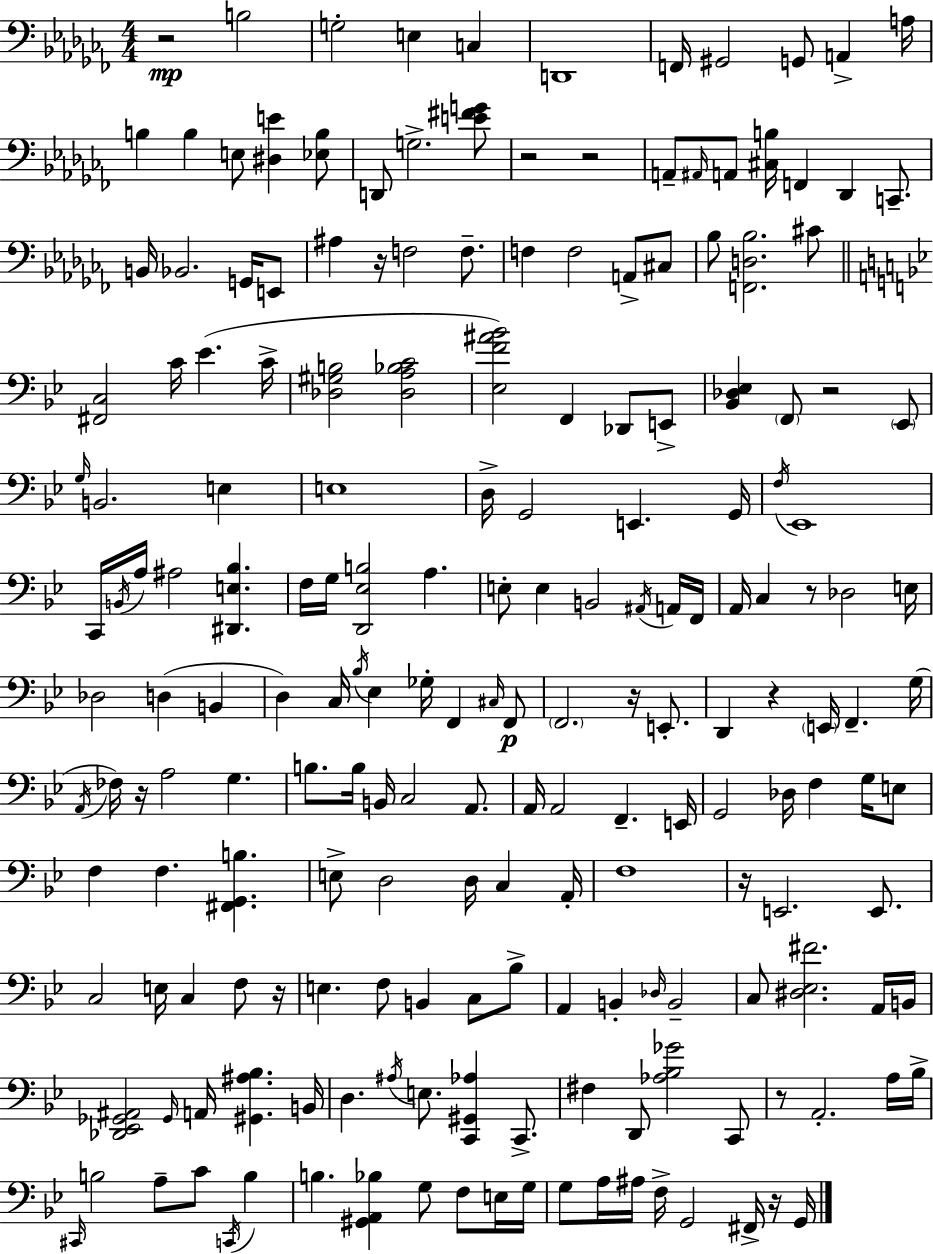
X:1
T:
M:4/4
L:1/8
K:Abm clef=bass
!mp!z4 =B,4 | .=G,4 =E,2 =C,2 | =D,,8 | =F,,/2 ^G,,4 =G,, !accent!=A,,2 =A,/2 |
=B,2 =B,2 =E, [^D,=E]2 [_E,=B,] | =D,, !accent!=G,6 [=E^F=G] | z4 z4 | !tenuto!=A,, {^A,,/2} =A,, [^C,=B,]/2 =F,,2 D,,2 !tenuto!=C,,3/2 |
=B,,/2 _B,,6 =G,,/2 =E,, | ^A,2 z/2 =F,4 !tenuto!=F,3/2 | =F,2 =F,4 !accent!=A,, ^C, | B, [=F,,=D,B,]6 ^C ||
K:Gm clef=bass
[^F,,C,]4 C/2 (E3 !accent!C/2 | [_D,^G,=B,]4 [_D,A,_B,C]4 | [E,F^AB]4) F,,2 _D,, !accent!=E,, | [B,,_D,E,]2 F,, z4 E,, |
{G,/2} =B,,6 =E,2 | =E,8 | !accent!D,/2 G,,4 =E,,3 G,,/2 | {/F,/2} E,,8 |
C,,/2 {/=B,,/2} A,/2 ^A,4 [^D,,=E,_B,]3 | F,/2 G,/2 [D,,E,=B,]4 A,3 | .=E, =E,2 =B,,4 {/^A,,/2} =A,,/2 F,,/2 | A,,/2 C,2 z _D,4 =E,/2 |
_D,4 (=D,2 =B,,2 | D,2) C,/2 {/B,/2} E,2 ._G,/2 F,,2 {^C,/2} !p!F,, | F,,6 z/2 .=E,,3/2 | D,,2 z2 =E,,/2 !tenuto!F,,3 (G,/2 |
{/A,,/2} _F,/2) z/2 A,4 G,3 | =B,3/2 =B,/2 =B,,/2 C,4 A,,3/2 | A,,/2 A,,4 !tenuto!F,,3 =E,,/2 | G,,4 _D,/2 F,2 G,/2 =E, |
F,2 F,3 [^F,,G,,=B,]3 | !accent!=E, D,4 D,/2 C,2 .A,,/2 | F,8 | z/2 =E,,6 =E,,3/2 |
C,4 =E,/2 C,2 F, z/2 | =E,3 F, =B,,2 C, !accent!_B, | A,,2 .=B,,2 {_D,/2} !tenuto!=B,,4 | C, [^D,E,^F]6 A,,/2 =B,,/2 |
[_D,,E,,_G,,^A,,]4 {_G,,/2} =A,,/2 [^G,,^A,B,]3 =B,,/2 | D,3 {/^A,/2} =E,3/2 [C,,^G,,_A,]2 !accent!C,,3/2 | ^F,2 D,, [_A,B,_G]4 C,, | z .A,,6 A,/2 !accent!B,/2 |
{^C,,/2} =B,4 !tenuto!A, =C {/=C,,/2} =B,2 | =B,3 [^G,,A,,_B,]2 =G, F, =E,/2 =G,/2 | G, A,/2 ^A,/2 !accent!F,/2 G,,4 !accent!^F,,/2 z/2 G,,/2 |]